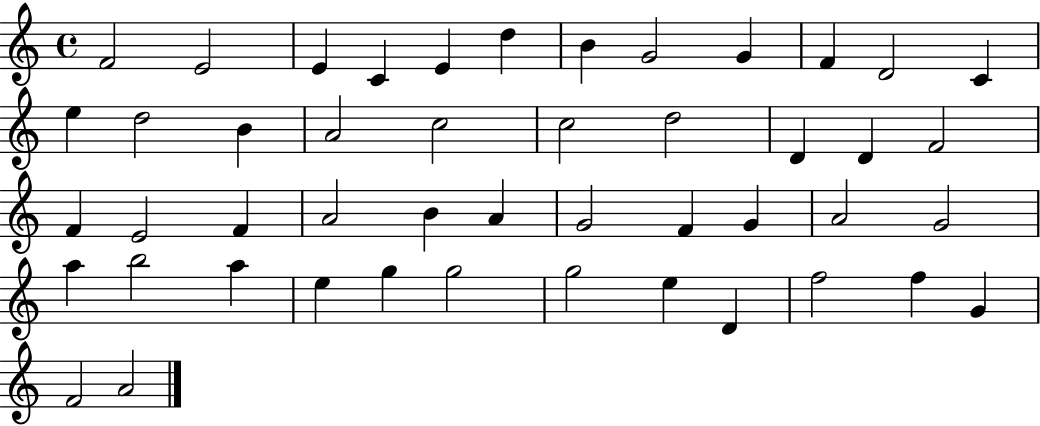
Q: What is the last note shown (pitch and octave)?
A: A4